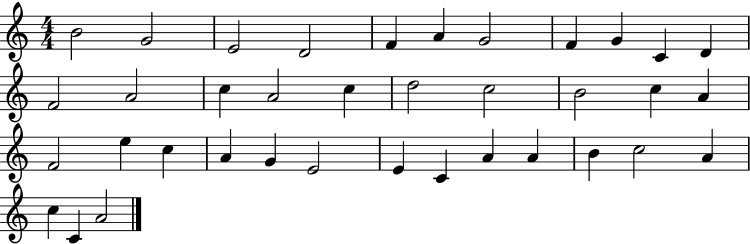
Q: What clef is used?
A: treble